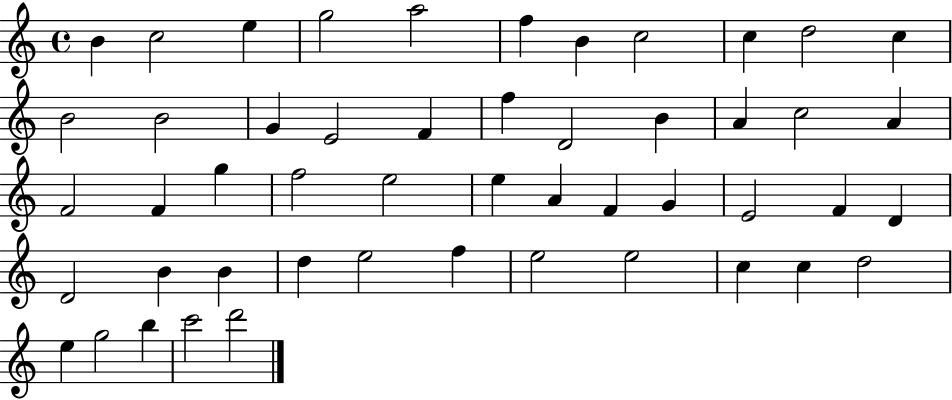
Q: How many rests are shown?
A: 0